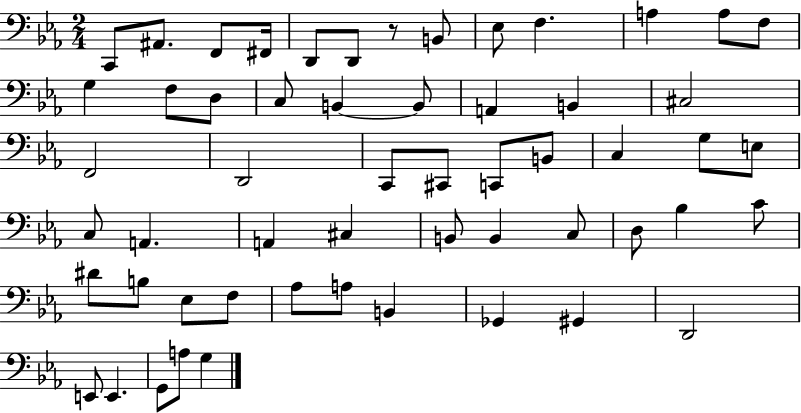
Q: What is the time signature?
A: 2/4